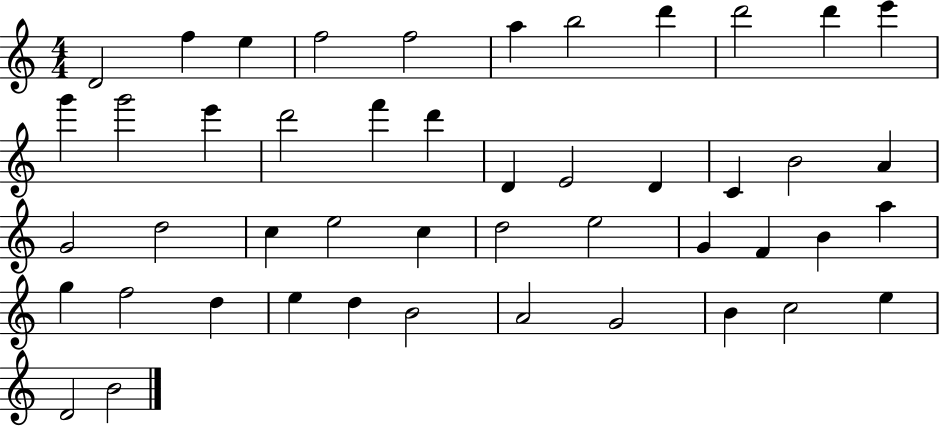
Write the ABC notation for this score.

X:1
T:
M:4/4
L:1/8
K:C
D4 f2 e2 | f4 f4 | a2 b4 d'2 | d'4 d'2 e'2 |
g'2 g'4 e'2 | d'4 f'2 d'2 | D2 E4 D2 | C2 B4 A2 |
G4 d4 | c2 e4 c2 | d4 e4 | G2 F2 B2 a2 |
g2 f4 d2 | e2 d2 B4 | A4 G4 | B2 c4 e2 |
D4 B4 |]